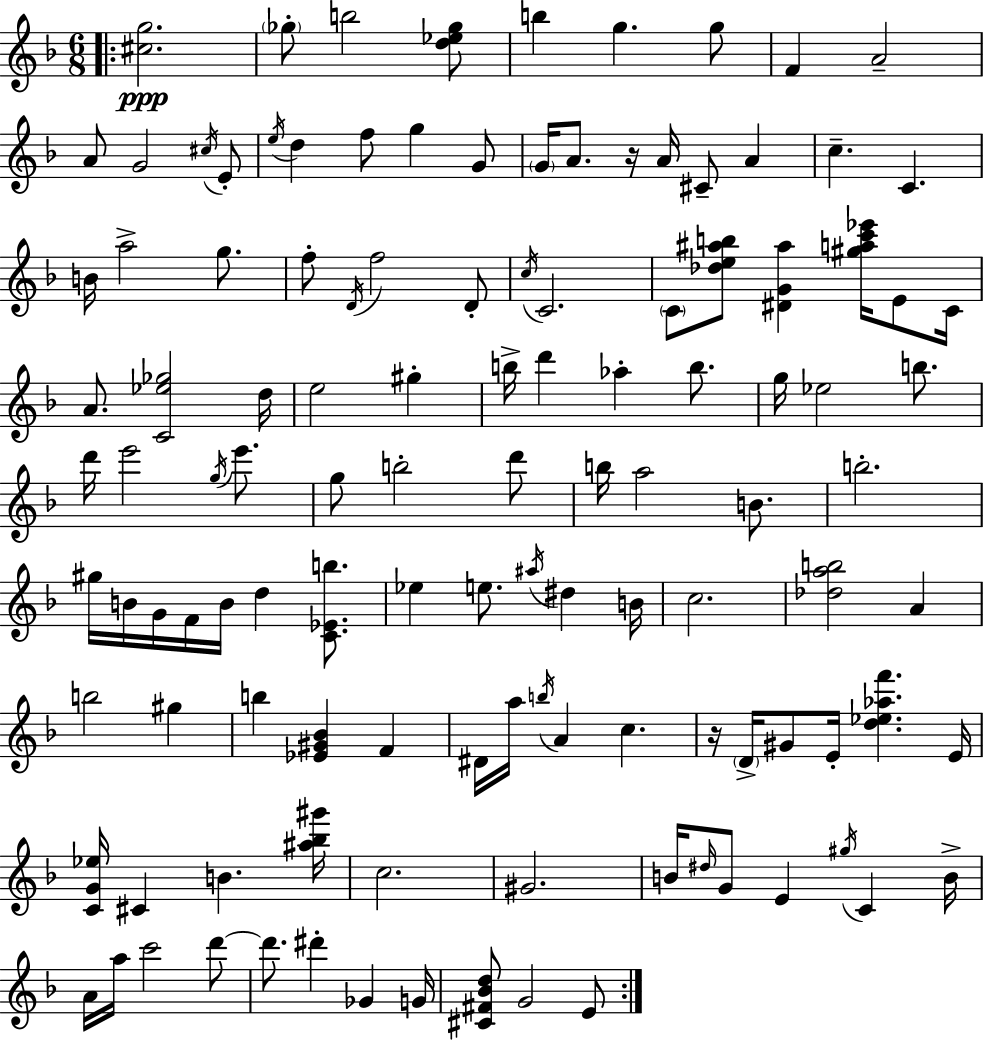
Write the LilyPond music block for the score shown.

{
  \clef treble
  \numericTimeSignature
  \time 6/8
  \key f \major
  \repeat volta 2 { \bar ".|:" <cis'' g''>2.\ppp | \parenthesize ges''8-. b''2 <d'' ees'' ges''>8 | b''4 g''4. g''8 | f'4 a'2-- | \break a'8 g'2 \acciaccatura { cis''16 } e'8-. | \acciaccatura { e''16 } d''4 f''8 g''4 g'8 | \parenthesize g'16 a'8. r16 a'16 cis'8-- a'4 | c''4.-- c'4. | \break b'16 a''2-> g''8. | f''8-. \acciaccatura { d'16 } f''2 d'8-. | \acciaccatura { c''16 } c'2. | \parenthesize c'8 <des'' e'' ais'' b''>8 <dis' g' ais''>4 <gis'' a'' c''' ees'''>16 e'8 c'16 | \break a'8. <c' ees'' ges''>2 d''16 | e''2 gis''4-. | b''16-> d'''4 aes''4-. b''8. | g''16 ees''2 b''8. | \break d'''16 e'''2 \acciaccatura { g''16 } e'''8. | g''8 b''2-. d'''8 | b''16 a''2 b'8. | b''2.-. | \break gis''16 b'16 g'16 f'16 b'16 d''4 <c' ees' b''>8. | ees''4 e''8. \acciaccatura { ais''16 } dis''4 b'16 | c''2. | <des'' a'' b''>2 a'4 | \break b''2 gis''4 | b''4 <ees' gis' bes'>4 f'4 | dis'16 a''16 \acciaccatura { b''16 } a'4 c''4. | r16 \parenthesize d'16-> gis'8 e'16-. <d'' ees'' aes'' f'''>4. e'16 | \break <c' g' ees''>16 cis'4 b'4. <ais'' bes'' gis'''>16 | c''2. | gis'2. | b'16 \grace { dis''16 } g'8 e'4 \acciaccatura { gis''16 } c'4 b'16-> | \break a'16 a''16 c'''2 d'''8~ | d'''8. dis'''4-. ges'4 g'16 | <cis' fis' bes' d''>8 g'2 e'8 | }
}